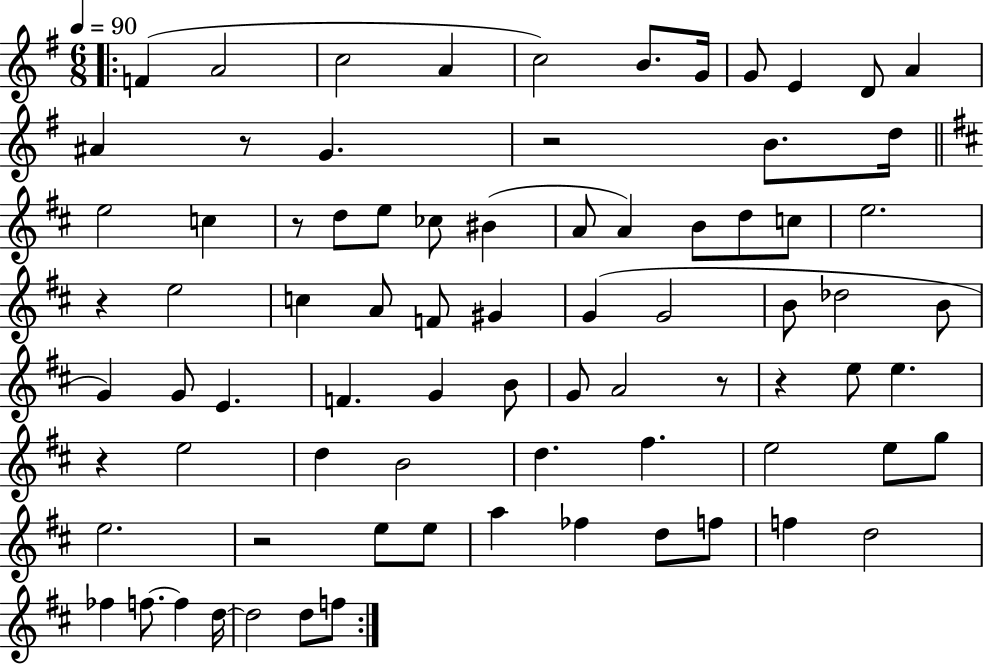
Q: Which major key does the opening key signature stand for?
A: G major